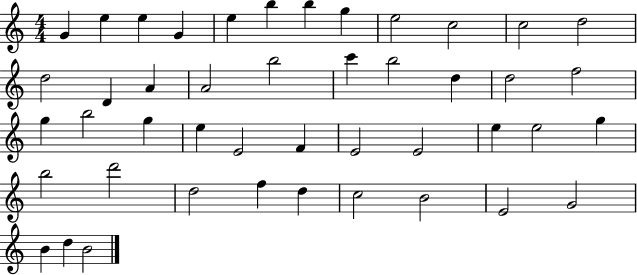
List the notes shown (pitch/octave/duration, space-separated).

G4/q E5/q E5/q G4/q E5/q B5/q B5/q G5/q E5/h C5/h C5/h D5/h D5/h D4/q A4/q A4/h B5/h C6/q B5/h D5/q D5/h F5/h G5/q B5/h G5/q E5/q E4/h F4/q E4/h E4/h E5/q E5/h G5/q B5/h D6/h D5/h F5/q D5/q C5/h B4/h E4/h G4/h B4/q D5/q B4/h